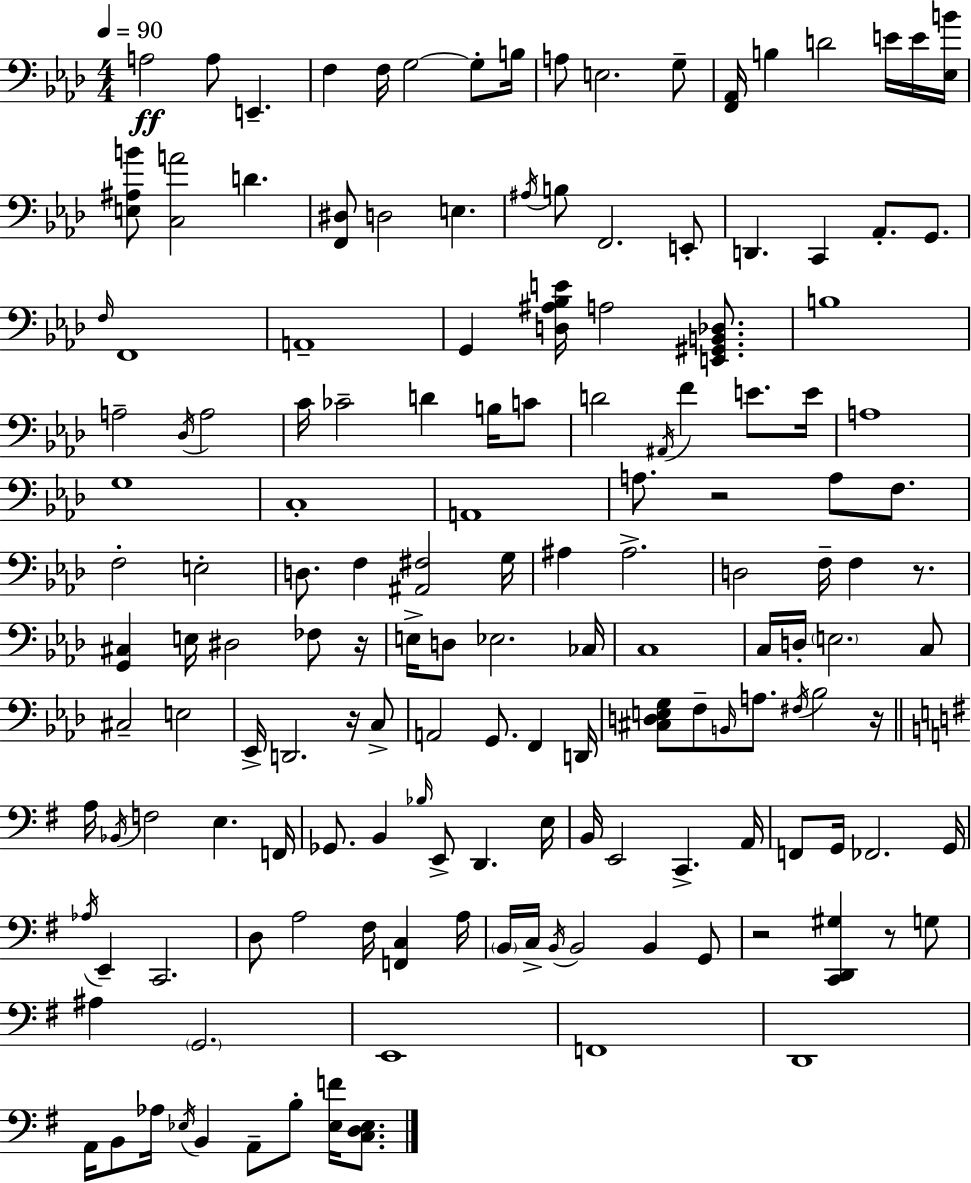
{
  \clef bass
  \numericTimeSignature
  \time 4/4
  \key f \minor
  \tempo 4 = 90
  a2\ff a8 e,4.-- | f4 f16 g2~ g8-. b16 | a8 e2. g8-- | <f, aes,>16 b4 d'2 e'16 e'16 <ees b'>16 | \break <e ais b'>8 <c a'>2 d'4. | <f, dis>8 d2 e4. | \acciaccatura { ais16 } b8 f,2. e,8-. | d,4. c,4 aes,8.-. g,8. | \break \grace { f16 } f,1 | a,1-- | g,4 <d ais bes e'>16 a2 <e, gis, b, des>8. | b1 | \break a2-- \acciaccatura { des16 } a2 | c'16 ces'2-- d'4 b16 c'8 | d'2 \acciaccatura { ais,16 } f'4 e'8. e'16 | a1 | \break g1 | c1-. | a,1 | a8. r2 a8 f8. | \break f2-. e2-. | d8. f4 <ais, fis>2 g16 | ais4 ais2.-> | d2 f16-- f4 r8. | \break <g, cis>4 e16 dis2 fes8 r16 | e16-> d8 ees2. ces16 | c1 | c16 d16-. \parenthesize e2. c8 | \break cis2-- e2 | ees,16-> d,2. r16 c8-> | a,2 g,8. f,4 d,16 | <cis d e g>8 f8-- \grace { b,16 } a8. \acciaccatura { fis16 } bes2 r16 | \break \bar "||" \break \key e \minor a16 \acciaccatura { bes,16 } f2 e4. f,16 | ges,8. b,4 \grace { bes16 } e,8-> d,4. e16 | b,16 e,2 c,4.-> a,16 | f,8 g,16 fes,2. g,16 | \break \acciaccatura { aes16 } e,4-- c,2. | d8 a2 fis16 <f, c>4 a16 | \parenthesize b,16 c16-> \acciaccatura { b,16 } b,2 b,4 g,8 | r2 <c, d, gis>4 r8 g8 | \break ais4 \parenthesize g,2. | e,1 | f,1 | d,1 | \break a,16 b,8 aes16 \acciaccatura { ees16 } b,4 a,8-- b8-. <ees f'>16 <c d ees>8. | \bar "|."
}